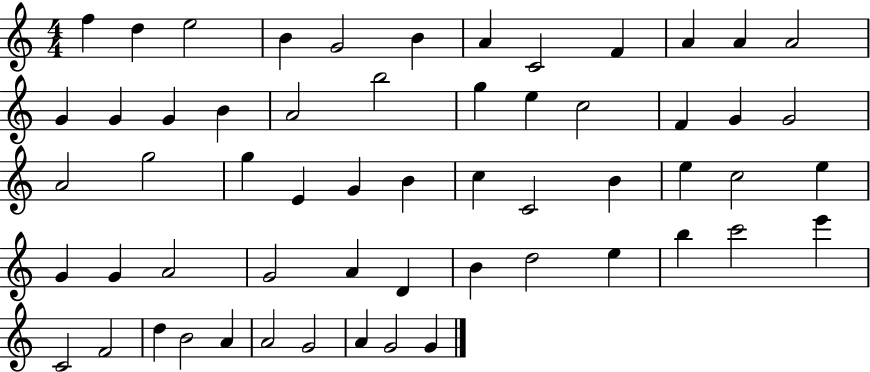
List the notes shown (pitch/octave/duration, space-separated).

F5/q D5/q E5/h B4/q G4/h B4/q A4/q C4/h F4/q A4/q A4/q A4/h G4/q G4/q G4/q B4/q A4/h B5/h G5/q E5/q C5/h F4/q G4/q G4/h A4/h G5/h G5/q E4/q G4/q B4/q C5/q C4/h B4/q E5/q C5/h E5/q G4/q G4/q A4/h G4/h A4/q D4/q B4/q D5/h E5/q B5/q C6/h E6/q C4/h F4/h D5/q B4/h A4/q A4/h G4/h A4/q G4/h G4/q